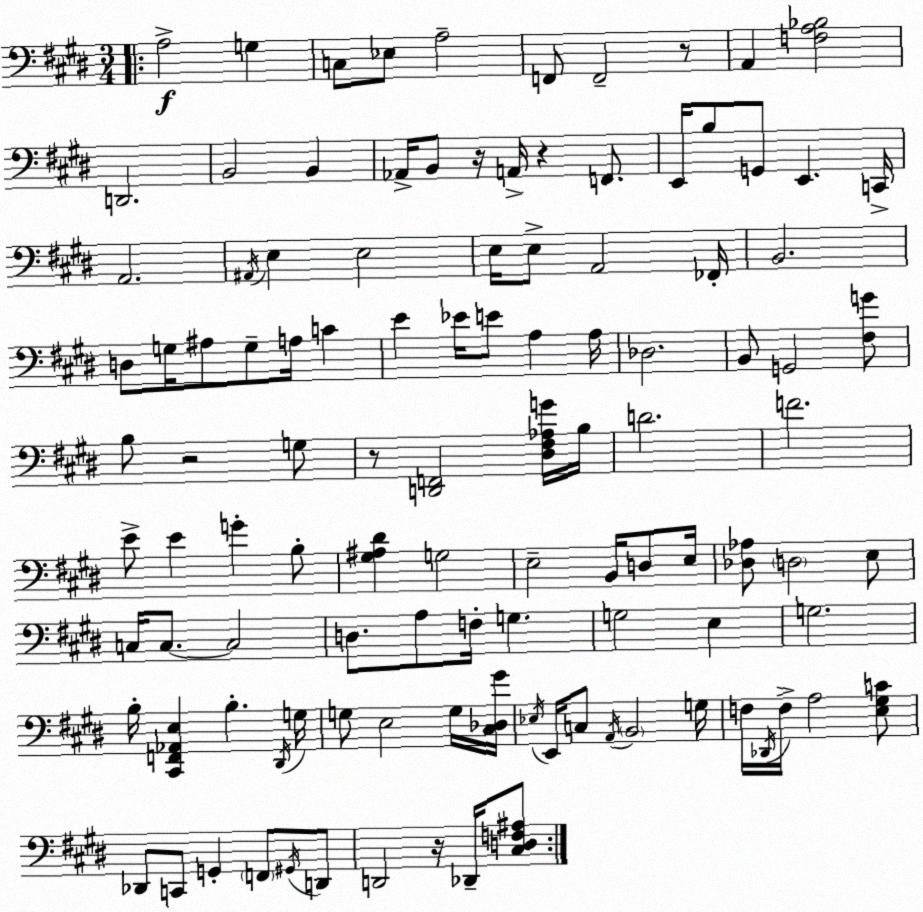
X:1
T:
M:3/4
L:1/8
K:E clef=bass
|: !f!!accent!A,4 =G,2 | =C, _E, !tenuto!A,4 | =F,, !tenuto!=F,,4 z | A,,2 [=F,A,_B,]4 |
=D,,6 | B,,4 B,,2 | !accent!_A,,/2 B,, z/2 !accent!=A,,/2 z2 =F,,3/2 | E,,/2 B, =G,, E,,3 !accent!=C,,/2 |
A,,6 | {/^A,,/2} E,2 E,4 | E,/2 !accent!E, A,,4 ._F,,/2 | B,,6 |
=D, =G,/2 ^A, !tenuto!=G, =A,/2 =C2 | E2 _E/2 =E A,2 A,/2 | _D,6 | B,, =G,,4 [F,=G] |
B, z4 =G, | z [=D,,=F,,]4 [^D,^F,_A,=G]/2 B,/2 | =D6 | =F6 |
!accent!E E2 .=G2 .B, | [G,^A,D]2 =G,4 | !tenuto!E,4 B,,/2 =D, E,/2 | [_D,_A,] =D,4 E, |
=C,/2 =C,3/2- =C,4 | =D,3/2 A, .=F,/2 =G,3 | =G,4 E,2 | =G,6 |
.B,/2 [C,,=F,,_A,,E,]2 .B,3 {/D,,/2} =G,/2 | =G, E,4 =G,/2 [C,_D,^G]/2 | {/_E,/2} =E,,/2 =C, {/A,,/2} B,,4 =G,/2 | =F,/2 {/_D,,/2} !accent!=F,/2 A,4 [E,G,=C] |
_D,, =C,, .=G,,2 =F,, {/^G,,/2} =D,, | =D,,4 z/2 !tenuto!_D,,/2 [C,=D,=F,^A,] :|